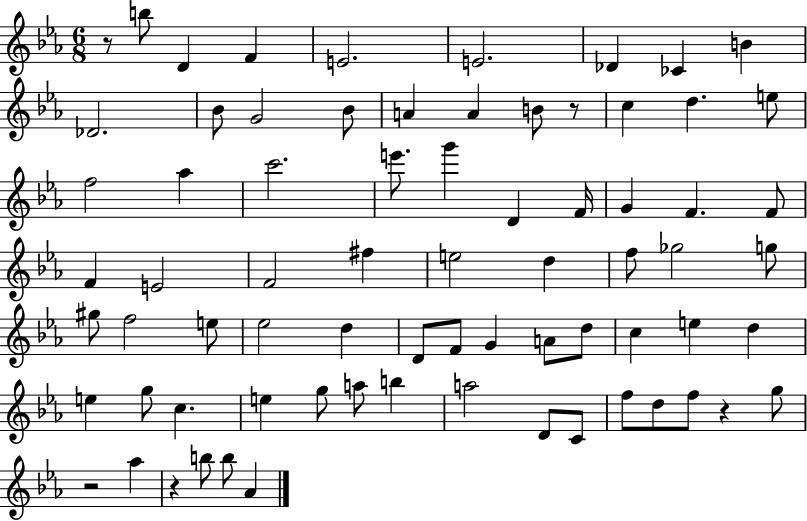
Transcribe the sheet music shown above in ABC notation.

X:1
T:
M:6/8
L:1/8
K:Eb
z =b D2 F2 | =E6 | =E6 | _D2 _C2 =B2 |
_D6 | B G4 B | =A2 =A2 =B z | c2 d3 =e |
f4 a2 | c'6 | =e'3/2 g'2 D2 F/2 | G2 F3 F |
F2 =E4 | F4 ^f2 | =e4 d2 | f _g4 =g |
^g f4 =e | e4 d2 | D F G2 =A d | c2 =e2 d2 |
=e2 g c3 | =e2 g =a =b2 | =a4 D C | f d f z2 g |
z4 a2 | z2 =b =b A2 |]